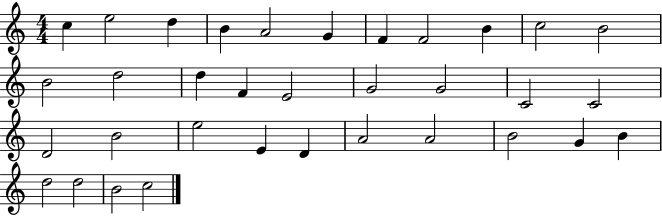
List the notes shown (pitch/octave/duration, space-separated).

C5/q E5/h D5/q B4/q A4/h G4/q F4/q F4/h B4/q C5/h B4/h B4/h D5/h D5/q F4/q E4/h G4/h G4/h C4/h C4/h D4/h B4/h E5/h E4/q D4/q A4/h A4/h B4/h G4/q B4/q D5/h D5/h B4/h C5/h